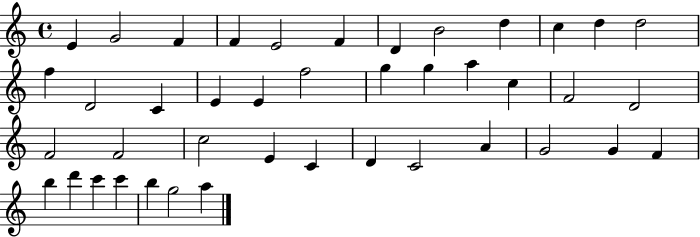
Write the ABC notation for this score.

X:1
T:
M:C
L:1/8
K:C
E2 G4 F2 | F2 E4 F2 | D2 B4 d2 | c2 d2 d4 |
f2 D4 C2 | E2 E2 f4 | g2 g2 a2 c2 | F4 D4 |
F4 F4 | c4 E2 C2 | D2 C4 A2 | G4 G2 F2 |
b2 d'2 c'2 c'2 | b2 g4 a2 |]